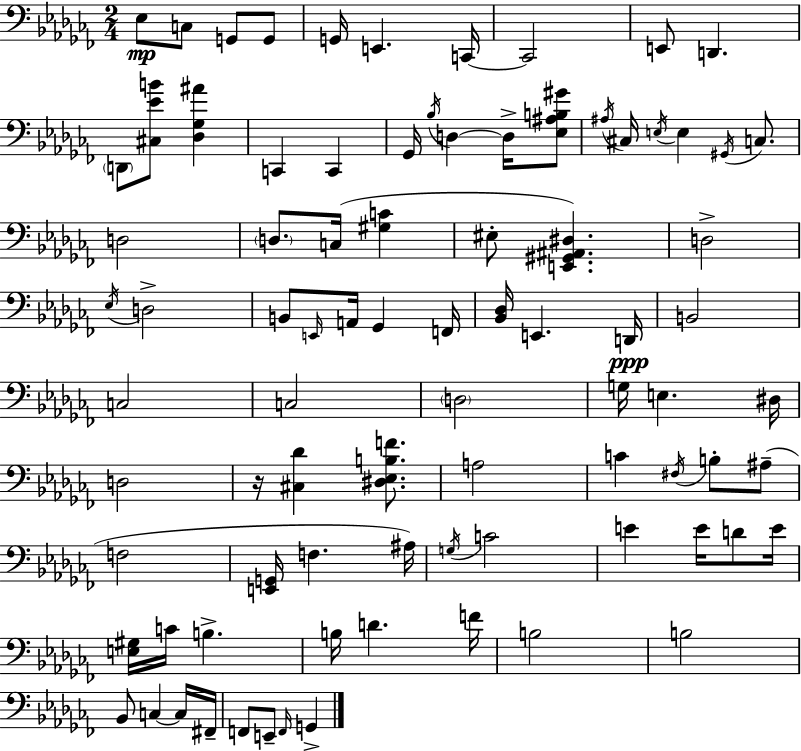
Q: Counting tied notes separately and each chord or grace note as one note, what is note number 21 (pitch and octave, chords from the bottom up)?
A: A#3